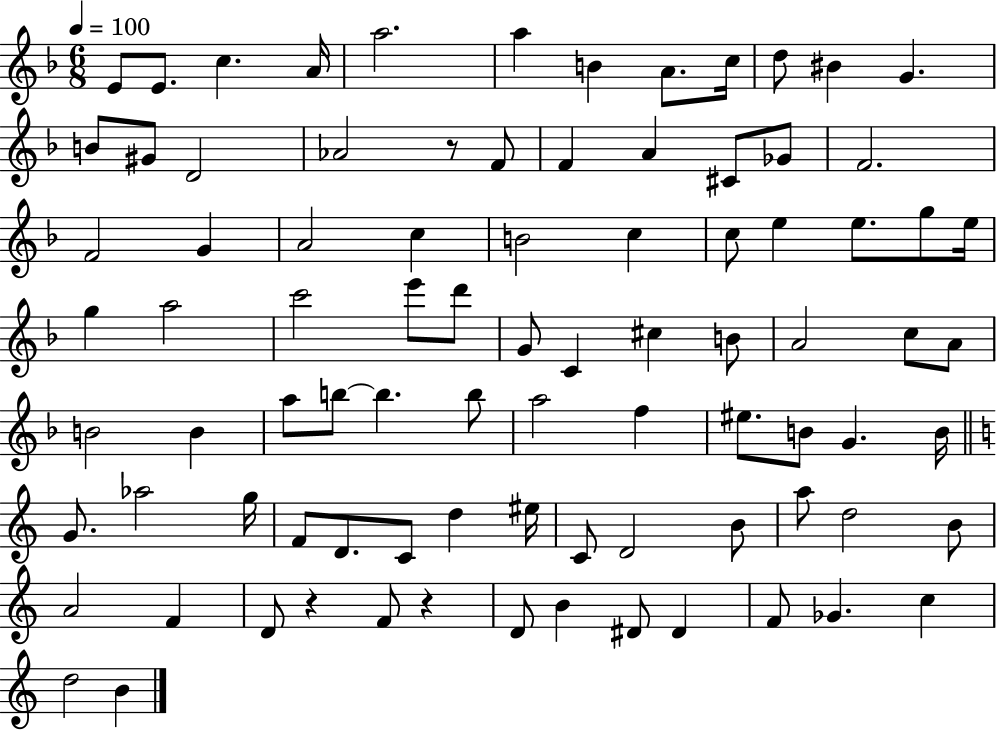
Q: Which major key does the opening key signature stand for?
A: F major